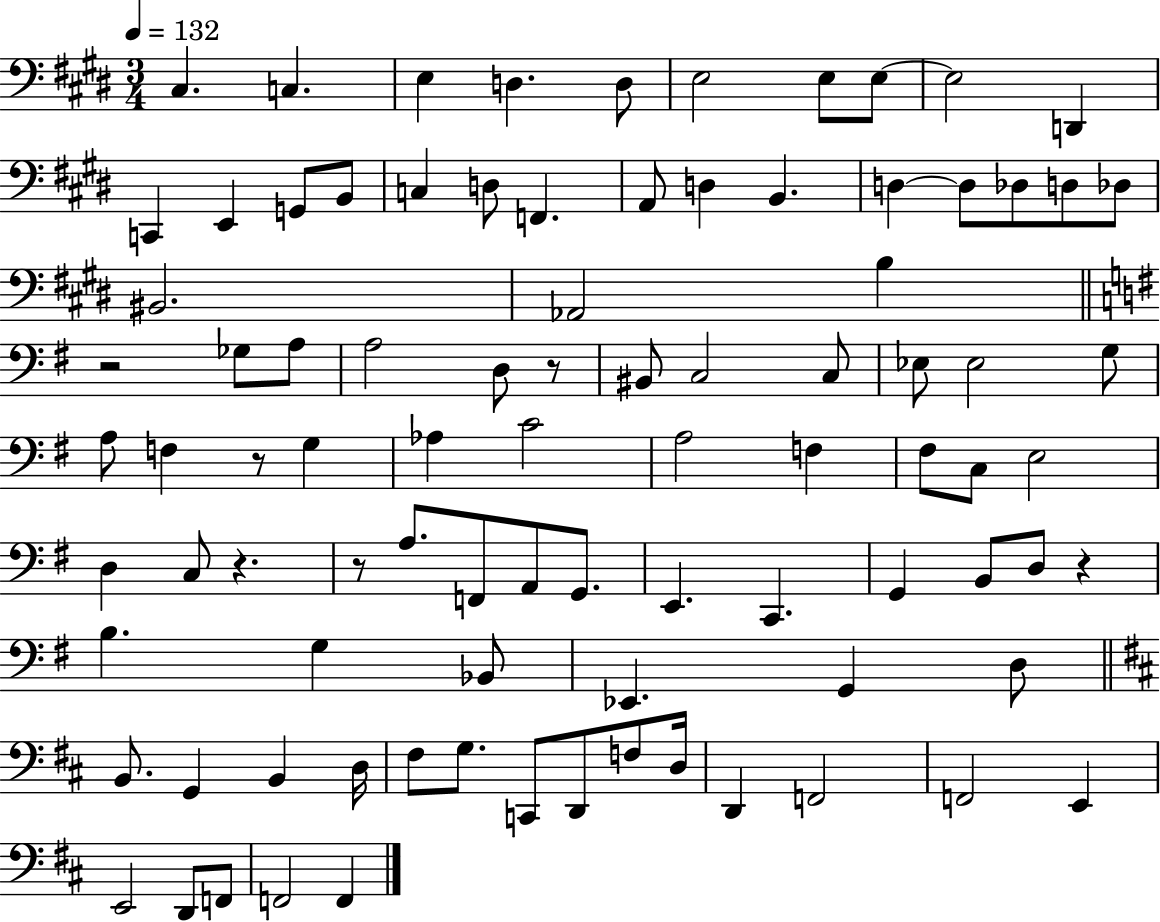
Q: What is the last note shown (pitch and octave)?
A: F2